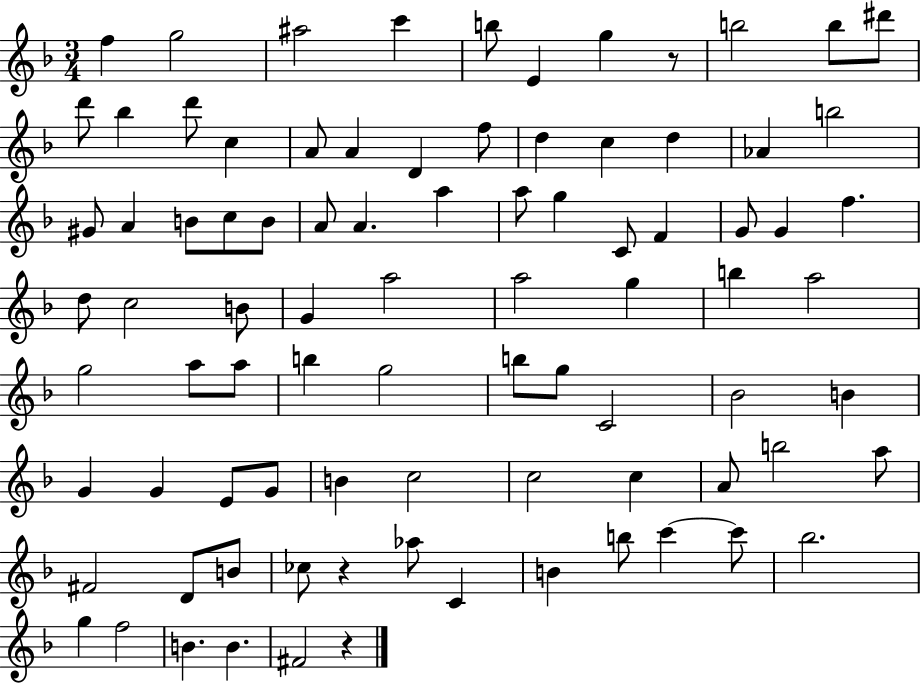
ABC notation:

X:1
T:
M:3/4
L:1/8
K:F
f2 g4 | ^a4 c'2 | =b E2 g2 z | =b4 =b ^d' |
d' b2 d' c2 | A A2 D2 f | d2 c2 d2 | _A2 =b4 |
^G A2 =B c =B | A A3 a2 | a g2 C F2 | G G2 f3 |
d c4 =B | G2 a4 | a4 g2 | =b2 a4 |
g4 a a | =b2 g4 | =b g C4 | B4 =B2 |
G2 G2 E G | =B2 c4 | c4 c2 | A =b4 a |
^F4 D =B | _c z2 _a =C2 | =B2 =b c'2- c' | b6 |
g2 f4 | =B3 =B3 | ^F4 z2 |]